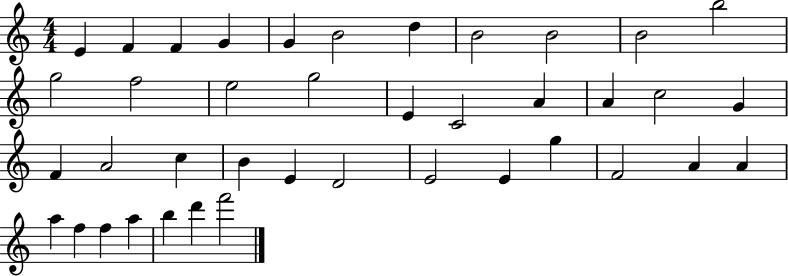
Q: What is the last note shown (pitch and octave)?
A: F6